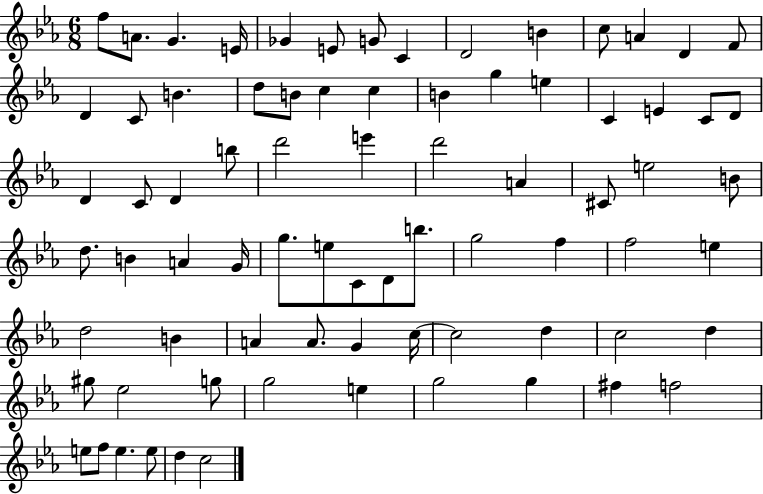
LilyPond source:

{
  \clef treble
  \numericTimeSignature
  \time 6/8
  \key ees \major
  f''8 a'8. g'4. e'16 | ges'4 e'8 g'8 c'4 | d'2 b'4 | c''8 a'4 d'4 f'8 | \break d'4 c'8 b'4. | d''8 b'8 c''4 c''4 | b'4 g''4 e''4 | c'4 e'4 c'8 d'8 | \break d'4 c'8 d'4 b''8 | d'''2 e'''4 | d'''2 a'4 | cis'8 e''2 b'8 | \break d''8. b'4 a'4 g'16 | g''8. e''8 c'8 d'8 b''8. | g''2 f''4 | f''2 e''4 | \break d''2 b'4 | a'4 a'8. g'4 c''16~ | c''2 d''4 | c''2 d''4 | \break gis''8 ees''2 g''8 | g''2 e''4 | g''2 g''4 | fis''4 f''2 | \break e''8 f''8 e''4. e''8 | d''4 c''2 | \bar "|."
}